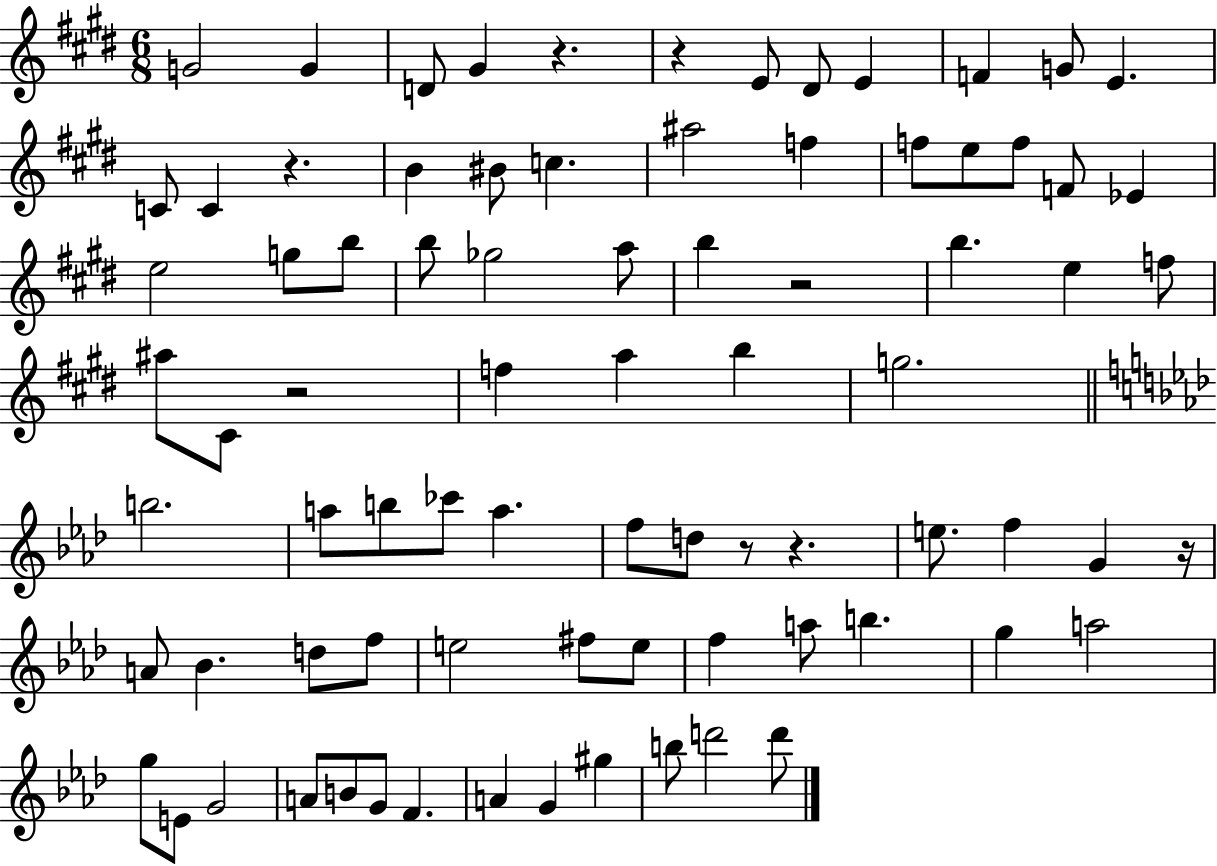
X:1
T:
M:6/8
L:1/8
K:E
=G4 =G2 | =D G2 z3 | z2 E D E2 | =F2 =G E3 |
=C =C2 z3 | B2 ^B =c3 | ^a4 =f2 | =f e =f =F _E2 |
e4 =g b | b _g4 a | b2 z4 | b3 e2 =f |
^a C z4 | =f2 a2 b2 | =g6 ||
K:Fm
=b6 | =a =b _c' =a3 | f =d z z3 | =e3/2 f2 G2 z/2 |
=A B3 =d f | =e4 ^f =e | f2 =a =b3 | g2 =a4 |
g =E G4 | =A =B G F3 | =A2 G2 ^g2 | =b =d'4 =d' |]